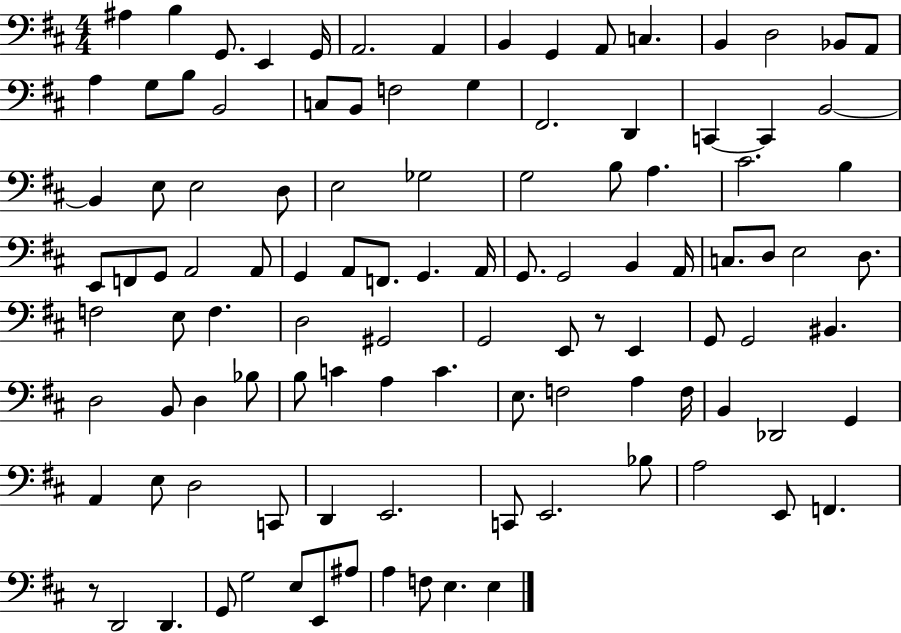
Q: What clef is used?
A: bass